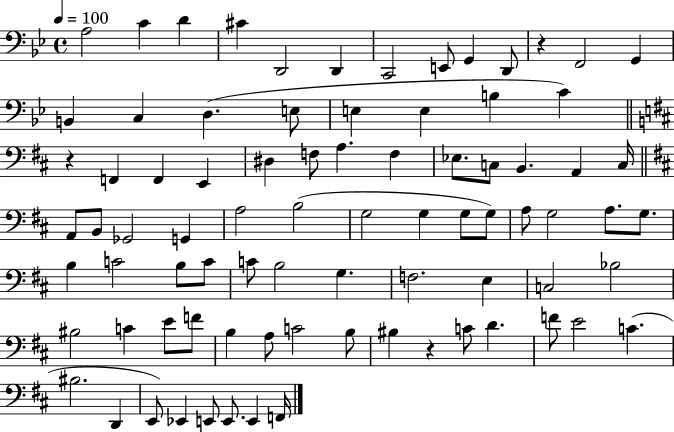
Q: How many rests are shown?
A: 3